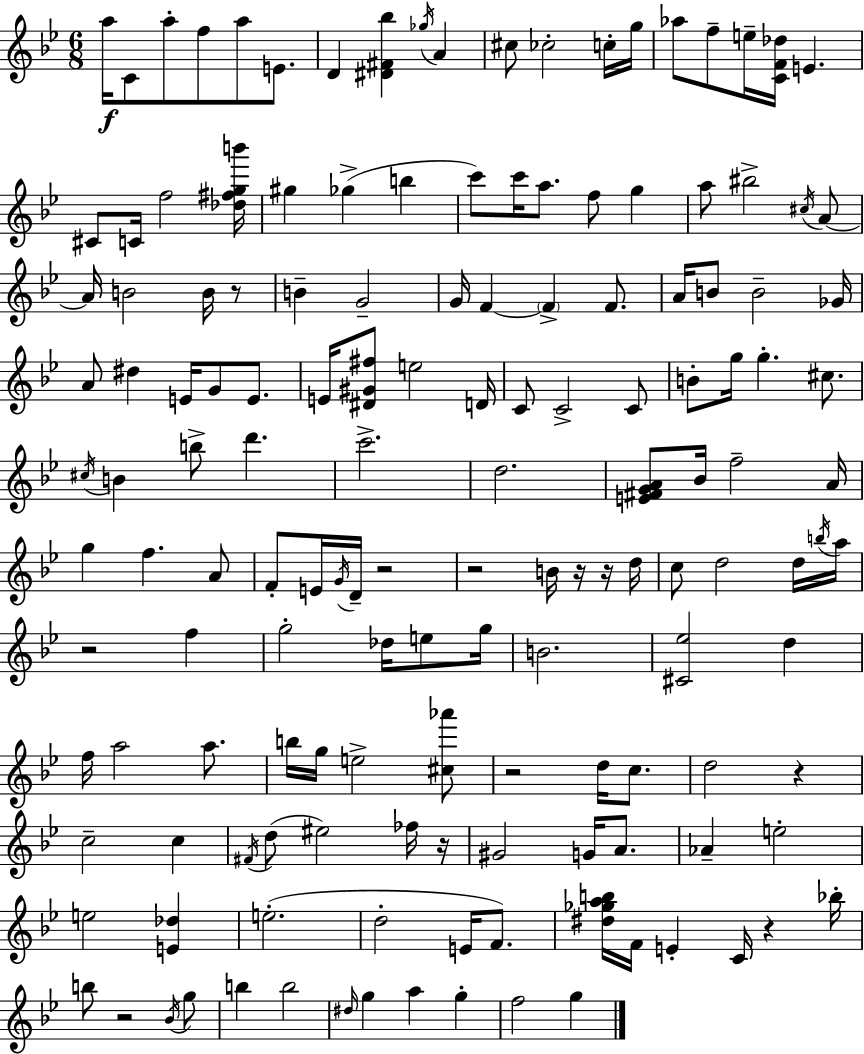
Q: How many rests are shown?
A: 11